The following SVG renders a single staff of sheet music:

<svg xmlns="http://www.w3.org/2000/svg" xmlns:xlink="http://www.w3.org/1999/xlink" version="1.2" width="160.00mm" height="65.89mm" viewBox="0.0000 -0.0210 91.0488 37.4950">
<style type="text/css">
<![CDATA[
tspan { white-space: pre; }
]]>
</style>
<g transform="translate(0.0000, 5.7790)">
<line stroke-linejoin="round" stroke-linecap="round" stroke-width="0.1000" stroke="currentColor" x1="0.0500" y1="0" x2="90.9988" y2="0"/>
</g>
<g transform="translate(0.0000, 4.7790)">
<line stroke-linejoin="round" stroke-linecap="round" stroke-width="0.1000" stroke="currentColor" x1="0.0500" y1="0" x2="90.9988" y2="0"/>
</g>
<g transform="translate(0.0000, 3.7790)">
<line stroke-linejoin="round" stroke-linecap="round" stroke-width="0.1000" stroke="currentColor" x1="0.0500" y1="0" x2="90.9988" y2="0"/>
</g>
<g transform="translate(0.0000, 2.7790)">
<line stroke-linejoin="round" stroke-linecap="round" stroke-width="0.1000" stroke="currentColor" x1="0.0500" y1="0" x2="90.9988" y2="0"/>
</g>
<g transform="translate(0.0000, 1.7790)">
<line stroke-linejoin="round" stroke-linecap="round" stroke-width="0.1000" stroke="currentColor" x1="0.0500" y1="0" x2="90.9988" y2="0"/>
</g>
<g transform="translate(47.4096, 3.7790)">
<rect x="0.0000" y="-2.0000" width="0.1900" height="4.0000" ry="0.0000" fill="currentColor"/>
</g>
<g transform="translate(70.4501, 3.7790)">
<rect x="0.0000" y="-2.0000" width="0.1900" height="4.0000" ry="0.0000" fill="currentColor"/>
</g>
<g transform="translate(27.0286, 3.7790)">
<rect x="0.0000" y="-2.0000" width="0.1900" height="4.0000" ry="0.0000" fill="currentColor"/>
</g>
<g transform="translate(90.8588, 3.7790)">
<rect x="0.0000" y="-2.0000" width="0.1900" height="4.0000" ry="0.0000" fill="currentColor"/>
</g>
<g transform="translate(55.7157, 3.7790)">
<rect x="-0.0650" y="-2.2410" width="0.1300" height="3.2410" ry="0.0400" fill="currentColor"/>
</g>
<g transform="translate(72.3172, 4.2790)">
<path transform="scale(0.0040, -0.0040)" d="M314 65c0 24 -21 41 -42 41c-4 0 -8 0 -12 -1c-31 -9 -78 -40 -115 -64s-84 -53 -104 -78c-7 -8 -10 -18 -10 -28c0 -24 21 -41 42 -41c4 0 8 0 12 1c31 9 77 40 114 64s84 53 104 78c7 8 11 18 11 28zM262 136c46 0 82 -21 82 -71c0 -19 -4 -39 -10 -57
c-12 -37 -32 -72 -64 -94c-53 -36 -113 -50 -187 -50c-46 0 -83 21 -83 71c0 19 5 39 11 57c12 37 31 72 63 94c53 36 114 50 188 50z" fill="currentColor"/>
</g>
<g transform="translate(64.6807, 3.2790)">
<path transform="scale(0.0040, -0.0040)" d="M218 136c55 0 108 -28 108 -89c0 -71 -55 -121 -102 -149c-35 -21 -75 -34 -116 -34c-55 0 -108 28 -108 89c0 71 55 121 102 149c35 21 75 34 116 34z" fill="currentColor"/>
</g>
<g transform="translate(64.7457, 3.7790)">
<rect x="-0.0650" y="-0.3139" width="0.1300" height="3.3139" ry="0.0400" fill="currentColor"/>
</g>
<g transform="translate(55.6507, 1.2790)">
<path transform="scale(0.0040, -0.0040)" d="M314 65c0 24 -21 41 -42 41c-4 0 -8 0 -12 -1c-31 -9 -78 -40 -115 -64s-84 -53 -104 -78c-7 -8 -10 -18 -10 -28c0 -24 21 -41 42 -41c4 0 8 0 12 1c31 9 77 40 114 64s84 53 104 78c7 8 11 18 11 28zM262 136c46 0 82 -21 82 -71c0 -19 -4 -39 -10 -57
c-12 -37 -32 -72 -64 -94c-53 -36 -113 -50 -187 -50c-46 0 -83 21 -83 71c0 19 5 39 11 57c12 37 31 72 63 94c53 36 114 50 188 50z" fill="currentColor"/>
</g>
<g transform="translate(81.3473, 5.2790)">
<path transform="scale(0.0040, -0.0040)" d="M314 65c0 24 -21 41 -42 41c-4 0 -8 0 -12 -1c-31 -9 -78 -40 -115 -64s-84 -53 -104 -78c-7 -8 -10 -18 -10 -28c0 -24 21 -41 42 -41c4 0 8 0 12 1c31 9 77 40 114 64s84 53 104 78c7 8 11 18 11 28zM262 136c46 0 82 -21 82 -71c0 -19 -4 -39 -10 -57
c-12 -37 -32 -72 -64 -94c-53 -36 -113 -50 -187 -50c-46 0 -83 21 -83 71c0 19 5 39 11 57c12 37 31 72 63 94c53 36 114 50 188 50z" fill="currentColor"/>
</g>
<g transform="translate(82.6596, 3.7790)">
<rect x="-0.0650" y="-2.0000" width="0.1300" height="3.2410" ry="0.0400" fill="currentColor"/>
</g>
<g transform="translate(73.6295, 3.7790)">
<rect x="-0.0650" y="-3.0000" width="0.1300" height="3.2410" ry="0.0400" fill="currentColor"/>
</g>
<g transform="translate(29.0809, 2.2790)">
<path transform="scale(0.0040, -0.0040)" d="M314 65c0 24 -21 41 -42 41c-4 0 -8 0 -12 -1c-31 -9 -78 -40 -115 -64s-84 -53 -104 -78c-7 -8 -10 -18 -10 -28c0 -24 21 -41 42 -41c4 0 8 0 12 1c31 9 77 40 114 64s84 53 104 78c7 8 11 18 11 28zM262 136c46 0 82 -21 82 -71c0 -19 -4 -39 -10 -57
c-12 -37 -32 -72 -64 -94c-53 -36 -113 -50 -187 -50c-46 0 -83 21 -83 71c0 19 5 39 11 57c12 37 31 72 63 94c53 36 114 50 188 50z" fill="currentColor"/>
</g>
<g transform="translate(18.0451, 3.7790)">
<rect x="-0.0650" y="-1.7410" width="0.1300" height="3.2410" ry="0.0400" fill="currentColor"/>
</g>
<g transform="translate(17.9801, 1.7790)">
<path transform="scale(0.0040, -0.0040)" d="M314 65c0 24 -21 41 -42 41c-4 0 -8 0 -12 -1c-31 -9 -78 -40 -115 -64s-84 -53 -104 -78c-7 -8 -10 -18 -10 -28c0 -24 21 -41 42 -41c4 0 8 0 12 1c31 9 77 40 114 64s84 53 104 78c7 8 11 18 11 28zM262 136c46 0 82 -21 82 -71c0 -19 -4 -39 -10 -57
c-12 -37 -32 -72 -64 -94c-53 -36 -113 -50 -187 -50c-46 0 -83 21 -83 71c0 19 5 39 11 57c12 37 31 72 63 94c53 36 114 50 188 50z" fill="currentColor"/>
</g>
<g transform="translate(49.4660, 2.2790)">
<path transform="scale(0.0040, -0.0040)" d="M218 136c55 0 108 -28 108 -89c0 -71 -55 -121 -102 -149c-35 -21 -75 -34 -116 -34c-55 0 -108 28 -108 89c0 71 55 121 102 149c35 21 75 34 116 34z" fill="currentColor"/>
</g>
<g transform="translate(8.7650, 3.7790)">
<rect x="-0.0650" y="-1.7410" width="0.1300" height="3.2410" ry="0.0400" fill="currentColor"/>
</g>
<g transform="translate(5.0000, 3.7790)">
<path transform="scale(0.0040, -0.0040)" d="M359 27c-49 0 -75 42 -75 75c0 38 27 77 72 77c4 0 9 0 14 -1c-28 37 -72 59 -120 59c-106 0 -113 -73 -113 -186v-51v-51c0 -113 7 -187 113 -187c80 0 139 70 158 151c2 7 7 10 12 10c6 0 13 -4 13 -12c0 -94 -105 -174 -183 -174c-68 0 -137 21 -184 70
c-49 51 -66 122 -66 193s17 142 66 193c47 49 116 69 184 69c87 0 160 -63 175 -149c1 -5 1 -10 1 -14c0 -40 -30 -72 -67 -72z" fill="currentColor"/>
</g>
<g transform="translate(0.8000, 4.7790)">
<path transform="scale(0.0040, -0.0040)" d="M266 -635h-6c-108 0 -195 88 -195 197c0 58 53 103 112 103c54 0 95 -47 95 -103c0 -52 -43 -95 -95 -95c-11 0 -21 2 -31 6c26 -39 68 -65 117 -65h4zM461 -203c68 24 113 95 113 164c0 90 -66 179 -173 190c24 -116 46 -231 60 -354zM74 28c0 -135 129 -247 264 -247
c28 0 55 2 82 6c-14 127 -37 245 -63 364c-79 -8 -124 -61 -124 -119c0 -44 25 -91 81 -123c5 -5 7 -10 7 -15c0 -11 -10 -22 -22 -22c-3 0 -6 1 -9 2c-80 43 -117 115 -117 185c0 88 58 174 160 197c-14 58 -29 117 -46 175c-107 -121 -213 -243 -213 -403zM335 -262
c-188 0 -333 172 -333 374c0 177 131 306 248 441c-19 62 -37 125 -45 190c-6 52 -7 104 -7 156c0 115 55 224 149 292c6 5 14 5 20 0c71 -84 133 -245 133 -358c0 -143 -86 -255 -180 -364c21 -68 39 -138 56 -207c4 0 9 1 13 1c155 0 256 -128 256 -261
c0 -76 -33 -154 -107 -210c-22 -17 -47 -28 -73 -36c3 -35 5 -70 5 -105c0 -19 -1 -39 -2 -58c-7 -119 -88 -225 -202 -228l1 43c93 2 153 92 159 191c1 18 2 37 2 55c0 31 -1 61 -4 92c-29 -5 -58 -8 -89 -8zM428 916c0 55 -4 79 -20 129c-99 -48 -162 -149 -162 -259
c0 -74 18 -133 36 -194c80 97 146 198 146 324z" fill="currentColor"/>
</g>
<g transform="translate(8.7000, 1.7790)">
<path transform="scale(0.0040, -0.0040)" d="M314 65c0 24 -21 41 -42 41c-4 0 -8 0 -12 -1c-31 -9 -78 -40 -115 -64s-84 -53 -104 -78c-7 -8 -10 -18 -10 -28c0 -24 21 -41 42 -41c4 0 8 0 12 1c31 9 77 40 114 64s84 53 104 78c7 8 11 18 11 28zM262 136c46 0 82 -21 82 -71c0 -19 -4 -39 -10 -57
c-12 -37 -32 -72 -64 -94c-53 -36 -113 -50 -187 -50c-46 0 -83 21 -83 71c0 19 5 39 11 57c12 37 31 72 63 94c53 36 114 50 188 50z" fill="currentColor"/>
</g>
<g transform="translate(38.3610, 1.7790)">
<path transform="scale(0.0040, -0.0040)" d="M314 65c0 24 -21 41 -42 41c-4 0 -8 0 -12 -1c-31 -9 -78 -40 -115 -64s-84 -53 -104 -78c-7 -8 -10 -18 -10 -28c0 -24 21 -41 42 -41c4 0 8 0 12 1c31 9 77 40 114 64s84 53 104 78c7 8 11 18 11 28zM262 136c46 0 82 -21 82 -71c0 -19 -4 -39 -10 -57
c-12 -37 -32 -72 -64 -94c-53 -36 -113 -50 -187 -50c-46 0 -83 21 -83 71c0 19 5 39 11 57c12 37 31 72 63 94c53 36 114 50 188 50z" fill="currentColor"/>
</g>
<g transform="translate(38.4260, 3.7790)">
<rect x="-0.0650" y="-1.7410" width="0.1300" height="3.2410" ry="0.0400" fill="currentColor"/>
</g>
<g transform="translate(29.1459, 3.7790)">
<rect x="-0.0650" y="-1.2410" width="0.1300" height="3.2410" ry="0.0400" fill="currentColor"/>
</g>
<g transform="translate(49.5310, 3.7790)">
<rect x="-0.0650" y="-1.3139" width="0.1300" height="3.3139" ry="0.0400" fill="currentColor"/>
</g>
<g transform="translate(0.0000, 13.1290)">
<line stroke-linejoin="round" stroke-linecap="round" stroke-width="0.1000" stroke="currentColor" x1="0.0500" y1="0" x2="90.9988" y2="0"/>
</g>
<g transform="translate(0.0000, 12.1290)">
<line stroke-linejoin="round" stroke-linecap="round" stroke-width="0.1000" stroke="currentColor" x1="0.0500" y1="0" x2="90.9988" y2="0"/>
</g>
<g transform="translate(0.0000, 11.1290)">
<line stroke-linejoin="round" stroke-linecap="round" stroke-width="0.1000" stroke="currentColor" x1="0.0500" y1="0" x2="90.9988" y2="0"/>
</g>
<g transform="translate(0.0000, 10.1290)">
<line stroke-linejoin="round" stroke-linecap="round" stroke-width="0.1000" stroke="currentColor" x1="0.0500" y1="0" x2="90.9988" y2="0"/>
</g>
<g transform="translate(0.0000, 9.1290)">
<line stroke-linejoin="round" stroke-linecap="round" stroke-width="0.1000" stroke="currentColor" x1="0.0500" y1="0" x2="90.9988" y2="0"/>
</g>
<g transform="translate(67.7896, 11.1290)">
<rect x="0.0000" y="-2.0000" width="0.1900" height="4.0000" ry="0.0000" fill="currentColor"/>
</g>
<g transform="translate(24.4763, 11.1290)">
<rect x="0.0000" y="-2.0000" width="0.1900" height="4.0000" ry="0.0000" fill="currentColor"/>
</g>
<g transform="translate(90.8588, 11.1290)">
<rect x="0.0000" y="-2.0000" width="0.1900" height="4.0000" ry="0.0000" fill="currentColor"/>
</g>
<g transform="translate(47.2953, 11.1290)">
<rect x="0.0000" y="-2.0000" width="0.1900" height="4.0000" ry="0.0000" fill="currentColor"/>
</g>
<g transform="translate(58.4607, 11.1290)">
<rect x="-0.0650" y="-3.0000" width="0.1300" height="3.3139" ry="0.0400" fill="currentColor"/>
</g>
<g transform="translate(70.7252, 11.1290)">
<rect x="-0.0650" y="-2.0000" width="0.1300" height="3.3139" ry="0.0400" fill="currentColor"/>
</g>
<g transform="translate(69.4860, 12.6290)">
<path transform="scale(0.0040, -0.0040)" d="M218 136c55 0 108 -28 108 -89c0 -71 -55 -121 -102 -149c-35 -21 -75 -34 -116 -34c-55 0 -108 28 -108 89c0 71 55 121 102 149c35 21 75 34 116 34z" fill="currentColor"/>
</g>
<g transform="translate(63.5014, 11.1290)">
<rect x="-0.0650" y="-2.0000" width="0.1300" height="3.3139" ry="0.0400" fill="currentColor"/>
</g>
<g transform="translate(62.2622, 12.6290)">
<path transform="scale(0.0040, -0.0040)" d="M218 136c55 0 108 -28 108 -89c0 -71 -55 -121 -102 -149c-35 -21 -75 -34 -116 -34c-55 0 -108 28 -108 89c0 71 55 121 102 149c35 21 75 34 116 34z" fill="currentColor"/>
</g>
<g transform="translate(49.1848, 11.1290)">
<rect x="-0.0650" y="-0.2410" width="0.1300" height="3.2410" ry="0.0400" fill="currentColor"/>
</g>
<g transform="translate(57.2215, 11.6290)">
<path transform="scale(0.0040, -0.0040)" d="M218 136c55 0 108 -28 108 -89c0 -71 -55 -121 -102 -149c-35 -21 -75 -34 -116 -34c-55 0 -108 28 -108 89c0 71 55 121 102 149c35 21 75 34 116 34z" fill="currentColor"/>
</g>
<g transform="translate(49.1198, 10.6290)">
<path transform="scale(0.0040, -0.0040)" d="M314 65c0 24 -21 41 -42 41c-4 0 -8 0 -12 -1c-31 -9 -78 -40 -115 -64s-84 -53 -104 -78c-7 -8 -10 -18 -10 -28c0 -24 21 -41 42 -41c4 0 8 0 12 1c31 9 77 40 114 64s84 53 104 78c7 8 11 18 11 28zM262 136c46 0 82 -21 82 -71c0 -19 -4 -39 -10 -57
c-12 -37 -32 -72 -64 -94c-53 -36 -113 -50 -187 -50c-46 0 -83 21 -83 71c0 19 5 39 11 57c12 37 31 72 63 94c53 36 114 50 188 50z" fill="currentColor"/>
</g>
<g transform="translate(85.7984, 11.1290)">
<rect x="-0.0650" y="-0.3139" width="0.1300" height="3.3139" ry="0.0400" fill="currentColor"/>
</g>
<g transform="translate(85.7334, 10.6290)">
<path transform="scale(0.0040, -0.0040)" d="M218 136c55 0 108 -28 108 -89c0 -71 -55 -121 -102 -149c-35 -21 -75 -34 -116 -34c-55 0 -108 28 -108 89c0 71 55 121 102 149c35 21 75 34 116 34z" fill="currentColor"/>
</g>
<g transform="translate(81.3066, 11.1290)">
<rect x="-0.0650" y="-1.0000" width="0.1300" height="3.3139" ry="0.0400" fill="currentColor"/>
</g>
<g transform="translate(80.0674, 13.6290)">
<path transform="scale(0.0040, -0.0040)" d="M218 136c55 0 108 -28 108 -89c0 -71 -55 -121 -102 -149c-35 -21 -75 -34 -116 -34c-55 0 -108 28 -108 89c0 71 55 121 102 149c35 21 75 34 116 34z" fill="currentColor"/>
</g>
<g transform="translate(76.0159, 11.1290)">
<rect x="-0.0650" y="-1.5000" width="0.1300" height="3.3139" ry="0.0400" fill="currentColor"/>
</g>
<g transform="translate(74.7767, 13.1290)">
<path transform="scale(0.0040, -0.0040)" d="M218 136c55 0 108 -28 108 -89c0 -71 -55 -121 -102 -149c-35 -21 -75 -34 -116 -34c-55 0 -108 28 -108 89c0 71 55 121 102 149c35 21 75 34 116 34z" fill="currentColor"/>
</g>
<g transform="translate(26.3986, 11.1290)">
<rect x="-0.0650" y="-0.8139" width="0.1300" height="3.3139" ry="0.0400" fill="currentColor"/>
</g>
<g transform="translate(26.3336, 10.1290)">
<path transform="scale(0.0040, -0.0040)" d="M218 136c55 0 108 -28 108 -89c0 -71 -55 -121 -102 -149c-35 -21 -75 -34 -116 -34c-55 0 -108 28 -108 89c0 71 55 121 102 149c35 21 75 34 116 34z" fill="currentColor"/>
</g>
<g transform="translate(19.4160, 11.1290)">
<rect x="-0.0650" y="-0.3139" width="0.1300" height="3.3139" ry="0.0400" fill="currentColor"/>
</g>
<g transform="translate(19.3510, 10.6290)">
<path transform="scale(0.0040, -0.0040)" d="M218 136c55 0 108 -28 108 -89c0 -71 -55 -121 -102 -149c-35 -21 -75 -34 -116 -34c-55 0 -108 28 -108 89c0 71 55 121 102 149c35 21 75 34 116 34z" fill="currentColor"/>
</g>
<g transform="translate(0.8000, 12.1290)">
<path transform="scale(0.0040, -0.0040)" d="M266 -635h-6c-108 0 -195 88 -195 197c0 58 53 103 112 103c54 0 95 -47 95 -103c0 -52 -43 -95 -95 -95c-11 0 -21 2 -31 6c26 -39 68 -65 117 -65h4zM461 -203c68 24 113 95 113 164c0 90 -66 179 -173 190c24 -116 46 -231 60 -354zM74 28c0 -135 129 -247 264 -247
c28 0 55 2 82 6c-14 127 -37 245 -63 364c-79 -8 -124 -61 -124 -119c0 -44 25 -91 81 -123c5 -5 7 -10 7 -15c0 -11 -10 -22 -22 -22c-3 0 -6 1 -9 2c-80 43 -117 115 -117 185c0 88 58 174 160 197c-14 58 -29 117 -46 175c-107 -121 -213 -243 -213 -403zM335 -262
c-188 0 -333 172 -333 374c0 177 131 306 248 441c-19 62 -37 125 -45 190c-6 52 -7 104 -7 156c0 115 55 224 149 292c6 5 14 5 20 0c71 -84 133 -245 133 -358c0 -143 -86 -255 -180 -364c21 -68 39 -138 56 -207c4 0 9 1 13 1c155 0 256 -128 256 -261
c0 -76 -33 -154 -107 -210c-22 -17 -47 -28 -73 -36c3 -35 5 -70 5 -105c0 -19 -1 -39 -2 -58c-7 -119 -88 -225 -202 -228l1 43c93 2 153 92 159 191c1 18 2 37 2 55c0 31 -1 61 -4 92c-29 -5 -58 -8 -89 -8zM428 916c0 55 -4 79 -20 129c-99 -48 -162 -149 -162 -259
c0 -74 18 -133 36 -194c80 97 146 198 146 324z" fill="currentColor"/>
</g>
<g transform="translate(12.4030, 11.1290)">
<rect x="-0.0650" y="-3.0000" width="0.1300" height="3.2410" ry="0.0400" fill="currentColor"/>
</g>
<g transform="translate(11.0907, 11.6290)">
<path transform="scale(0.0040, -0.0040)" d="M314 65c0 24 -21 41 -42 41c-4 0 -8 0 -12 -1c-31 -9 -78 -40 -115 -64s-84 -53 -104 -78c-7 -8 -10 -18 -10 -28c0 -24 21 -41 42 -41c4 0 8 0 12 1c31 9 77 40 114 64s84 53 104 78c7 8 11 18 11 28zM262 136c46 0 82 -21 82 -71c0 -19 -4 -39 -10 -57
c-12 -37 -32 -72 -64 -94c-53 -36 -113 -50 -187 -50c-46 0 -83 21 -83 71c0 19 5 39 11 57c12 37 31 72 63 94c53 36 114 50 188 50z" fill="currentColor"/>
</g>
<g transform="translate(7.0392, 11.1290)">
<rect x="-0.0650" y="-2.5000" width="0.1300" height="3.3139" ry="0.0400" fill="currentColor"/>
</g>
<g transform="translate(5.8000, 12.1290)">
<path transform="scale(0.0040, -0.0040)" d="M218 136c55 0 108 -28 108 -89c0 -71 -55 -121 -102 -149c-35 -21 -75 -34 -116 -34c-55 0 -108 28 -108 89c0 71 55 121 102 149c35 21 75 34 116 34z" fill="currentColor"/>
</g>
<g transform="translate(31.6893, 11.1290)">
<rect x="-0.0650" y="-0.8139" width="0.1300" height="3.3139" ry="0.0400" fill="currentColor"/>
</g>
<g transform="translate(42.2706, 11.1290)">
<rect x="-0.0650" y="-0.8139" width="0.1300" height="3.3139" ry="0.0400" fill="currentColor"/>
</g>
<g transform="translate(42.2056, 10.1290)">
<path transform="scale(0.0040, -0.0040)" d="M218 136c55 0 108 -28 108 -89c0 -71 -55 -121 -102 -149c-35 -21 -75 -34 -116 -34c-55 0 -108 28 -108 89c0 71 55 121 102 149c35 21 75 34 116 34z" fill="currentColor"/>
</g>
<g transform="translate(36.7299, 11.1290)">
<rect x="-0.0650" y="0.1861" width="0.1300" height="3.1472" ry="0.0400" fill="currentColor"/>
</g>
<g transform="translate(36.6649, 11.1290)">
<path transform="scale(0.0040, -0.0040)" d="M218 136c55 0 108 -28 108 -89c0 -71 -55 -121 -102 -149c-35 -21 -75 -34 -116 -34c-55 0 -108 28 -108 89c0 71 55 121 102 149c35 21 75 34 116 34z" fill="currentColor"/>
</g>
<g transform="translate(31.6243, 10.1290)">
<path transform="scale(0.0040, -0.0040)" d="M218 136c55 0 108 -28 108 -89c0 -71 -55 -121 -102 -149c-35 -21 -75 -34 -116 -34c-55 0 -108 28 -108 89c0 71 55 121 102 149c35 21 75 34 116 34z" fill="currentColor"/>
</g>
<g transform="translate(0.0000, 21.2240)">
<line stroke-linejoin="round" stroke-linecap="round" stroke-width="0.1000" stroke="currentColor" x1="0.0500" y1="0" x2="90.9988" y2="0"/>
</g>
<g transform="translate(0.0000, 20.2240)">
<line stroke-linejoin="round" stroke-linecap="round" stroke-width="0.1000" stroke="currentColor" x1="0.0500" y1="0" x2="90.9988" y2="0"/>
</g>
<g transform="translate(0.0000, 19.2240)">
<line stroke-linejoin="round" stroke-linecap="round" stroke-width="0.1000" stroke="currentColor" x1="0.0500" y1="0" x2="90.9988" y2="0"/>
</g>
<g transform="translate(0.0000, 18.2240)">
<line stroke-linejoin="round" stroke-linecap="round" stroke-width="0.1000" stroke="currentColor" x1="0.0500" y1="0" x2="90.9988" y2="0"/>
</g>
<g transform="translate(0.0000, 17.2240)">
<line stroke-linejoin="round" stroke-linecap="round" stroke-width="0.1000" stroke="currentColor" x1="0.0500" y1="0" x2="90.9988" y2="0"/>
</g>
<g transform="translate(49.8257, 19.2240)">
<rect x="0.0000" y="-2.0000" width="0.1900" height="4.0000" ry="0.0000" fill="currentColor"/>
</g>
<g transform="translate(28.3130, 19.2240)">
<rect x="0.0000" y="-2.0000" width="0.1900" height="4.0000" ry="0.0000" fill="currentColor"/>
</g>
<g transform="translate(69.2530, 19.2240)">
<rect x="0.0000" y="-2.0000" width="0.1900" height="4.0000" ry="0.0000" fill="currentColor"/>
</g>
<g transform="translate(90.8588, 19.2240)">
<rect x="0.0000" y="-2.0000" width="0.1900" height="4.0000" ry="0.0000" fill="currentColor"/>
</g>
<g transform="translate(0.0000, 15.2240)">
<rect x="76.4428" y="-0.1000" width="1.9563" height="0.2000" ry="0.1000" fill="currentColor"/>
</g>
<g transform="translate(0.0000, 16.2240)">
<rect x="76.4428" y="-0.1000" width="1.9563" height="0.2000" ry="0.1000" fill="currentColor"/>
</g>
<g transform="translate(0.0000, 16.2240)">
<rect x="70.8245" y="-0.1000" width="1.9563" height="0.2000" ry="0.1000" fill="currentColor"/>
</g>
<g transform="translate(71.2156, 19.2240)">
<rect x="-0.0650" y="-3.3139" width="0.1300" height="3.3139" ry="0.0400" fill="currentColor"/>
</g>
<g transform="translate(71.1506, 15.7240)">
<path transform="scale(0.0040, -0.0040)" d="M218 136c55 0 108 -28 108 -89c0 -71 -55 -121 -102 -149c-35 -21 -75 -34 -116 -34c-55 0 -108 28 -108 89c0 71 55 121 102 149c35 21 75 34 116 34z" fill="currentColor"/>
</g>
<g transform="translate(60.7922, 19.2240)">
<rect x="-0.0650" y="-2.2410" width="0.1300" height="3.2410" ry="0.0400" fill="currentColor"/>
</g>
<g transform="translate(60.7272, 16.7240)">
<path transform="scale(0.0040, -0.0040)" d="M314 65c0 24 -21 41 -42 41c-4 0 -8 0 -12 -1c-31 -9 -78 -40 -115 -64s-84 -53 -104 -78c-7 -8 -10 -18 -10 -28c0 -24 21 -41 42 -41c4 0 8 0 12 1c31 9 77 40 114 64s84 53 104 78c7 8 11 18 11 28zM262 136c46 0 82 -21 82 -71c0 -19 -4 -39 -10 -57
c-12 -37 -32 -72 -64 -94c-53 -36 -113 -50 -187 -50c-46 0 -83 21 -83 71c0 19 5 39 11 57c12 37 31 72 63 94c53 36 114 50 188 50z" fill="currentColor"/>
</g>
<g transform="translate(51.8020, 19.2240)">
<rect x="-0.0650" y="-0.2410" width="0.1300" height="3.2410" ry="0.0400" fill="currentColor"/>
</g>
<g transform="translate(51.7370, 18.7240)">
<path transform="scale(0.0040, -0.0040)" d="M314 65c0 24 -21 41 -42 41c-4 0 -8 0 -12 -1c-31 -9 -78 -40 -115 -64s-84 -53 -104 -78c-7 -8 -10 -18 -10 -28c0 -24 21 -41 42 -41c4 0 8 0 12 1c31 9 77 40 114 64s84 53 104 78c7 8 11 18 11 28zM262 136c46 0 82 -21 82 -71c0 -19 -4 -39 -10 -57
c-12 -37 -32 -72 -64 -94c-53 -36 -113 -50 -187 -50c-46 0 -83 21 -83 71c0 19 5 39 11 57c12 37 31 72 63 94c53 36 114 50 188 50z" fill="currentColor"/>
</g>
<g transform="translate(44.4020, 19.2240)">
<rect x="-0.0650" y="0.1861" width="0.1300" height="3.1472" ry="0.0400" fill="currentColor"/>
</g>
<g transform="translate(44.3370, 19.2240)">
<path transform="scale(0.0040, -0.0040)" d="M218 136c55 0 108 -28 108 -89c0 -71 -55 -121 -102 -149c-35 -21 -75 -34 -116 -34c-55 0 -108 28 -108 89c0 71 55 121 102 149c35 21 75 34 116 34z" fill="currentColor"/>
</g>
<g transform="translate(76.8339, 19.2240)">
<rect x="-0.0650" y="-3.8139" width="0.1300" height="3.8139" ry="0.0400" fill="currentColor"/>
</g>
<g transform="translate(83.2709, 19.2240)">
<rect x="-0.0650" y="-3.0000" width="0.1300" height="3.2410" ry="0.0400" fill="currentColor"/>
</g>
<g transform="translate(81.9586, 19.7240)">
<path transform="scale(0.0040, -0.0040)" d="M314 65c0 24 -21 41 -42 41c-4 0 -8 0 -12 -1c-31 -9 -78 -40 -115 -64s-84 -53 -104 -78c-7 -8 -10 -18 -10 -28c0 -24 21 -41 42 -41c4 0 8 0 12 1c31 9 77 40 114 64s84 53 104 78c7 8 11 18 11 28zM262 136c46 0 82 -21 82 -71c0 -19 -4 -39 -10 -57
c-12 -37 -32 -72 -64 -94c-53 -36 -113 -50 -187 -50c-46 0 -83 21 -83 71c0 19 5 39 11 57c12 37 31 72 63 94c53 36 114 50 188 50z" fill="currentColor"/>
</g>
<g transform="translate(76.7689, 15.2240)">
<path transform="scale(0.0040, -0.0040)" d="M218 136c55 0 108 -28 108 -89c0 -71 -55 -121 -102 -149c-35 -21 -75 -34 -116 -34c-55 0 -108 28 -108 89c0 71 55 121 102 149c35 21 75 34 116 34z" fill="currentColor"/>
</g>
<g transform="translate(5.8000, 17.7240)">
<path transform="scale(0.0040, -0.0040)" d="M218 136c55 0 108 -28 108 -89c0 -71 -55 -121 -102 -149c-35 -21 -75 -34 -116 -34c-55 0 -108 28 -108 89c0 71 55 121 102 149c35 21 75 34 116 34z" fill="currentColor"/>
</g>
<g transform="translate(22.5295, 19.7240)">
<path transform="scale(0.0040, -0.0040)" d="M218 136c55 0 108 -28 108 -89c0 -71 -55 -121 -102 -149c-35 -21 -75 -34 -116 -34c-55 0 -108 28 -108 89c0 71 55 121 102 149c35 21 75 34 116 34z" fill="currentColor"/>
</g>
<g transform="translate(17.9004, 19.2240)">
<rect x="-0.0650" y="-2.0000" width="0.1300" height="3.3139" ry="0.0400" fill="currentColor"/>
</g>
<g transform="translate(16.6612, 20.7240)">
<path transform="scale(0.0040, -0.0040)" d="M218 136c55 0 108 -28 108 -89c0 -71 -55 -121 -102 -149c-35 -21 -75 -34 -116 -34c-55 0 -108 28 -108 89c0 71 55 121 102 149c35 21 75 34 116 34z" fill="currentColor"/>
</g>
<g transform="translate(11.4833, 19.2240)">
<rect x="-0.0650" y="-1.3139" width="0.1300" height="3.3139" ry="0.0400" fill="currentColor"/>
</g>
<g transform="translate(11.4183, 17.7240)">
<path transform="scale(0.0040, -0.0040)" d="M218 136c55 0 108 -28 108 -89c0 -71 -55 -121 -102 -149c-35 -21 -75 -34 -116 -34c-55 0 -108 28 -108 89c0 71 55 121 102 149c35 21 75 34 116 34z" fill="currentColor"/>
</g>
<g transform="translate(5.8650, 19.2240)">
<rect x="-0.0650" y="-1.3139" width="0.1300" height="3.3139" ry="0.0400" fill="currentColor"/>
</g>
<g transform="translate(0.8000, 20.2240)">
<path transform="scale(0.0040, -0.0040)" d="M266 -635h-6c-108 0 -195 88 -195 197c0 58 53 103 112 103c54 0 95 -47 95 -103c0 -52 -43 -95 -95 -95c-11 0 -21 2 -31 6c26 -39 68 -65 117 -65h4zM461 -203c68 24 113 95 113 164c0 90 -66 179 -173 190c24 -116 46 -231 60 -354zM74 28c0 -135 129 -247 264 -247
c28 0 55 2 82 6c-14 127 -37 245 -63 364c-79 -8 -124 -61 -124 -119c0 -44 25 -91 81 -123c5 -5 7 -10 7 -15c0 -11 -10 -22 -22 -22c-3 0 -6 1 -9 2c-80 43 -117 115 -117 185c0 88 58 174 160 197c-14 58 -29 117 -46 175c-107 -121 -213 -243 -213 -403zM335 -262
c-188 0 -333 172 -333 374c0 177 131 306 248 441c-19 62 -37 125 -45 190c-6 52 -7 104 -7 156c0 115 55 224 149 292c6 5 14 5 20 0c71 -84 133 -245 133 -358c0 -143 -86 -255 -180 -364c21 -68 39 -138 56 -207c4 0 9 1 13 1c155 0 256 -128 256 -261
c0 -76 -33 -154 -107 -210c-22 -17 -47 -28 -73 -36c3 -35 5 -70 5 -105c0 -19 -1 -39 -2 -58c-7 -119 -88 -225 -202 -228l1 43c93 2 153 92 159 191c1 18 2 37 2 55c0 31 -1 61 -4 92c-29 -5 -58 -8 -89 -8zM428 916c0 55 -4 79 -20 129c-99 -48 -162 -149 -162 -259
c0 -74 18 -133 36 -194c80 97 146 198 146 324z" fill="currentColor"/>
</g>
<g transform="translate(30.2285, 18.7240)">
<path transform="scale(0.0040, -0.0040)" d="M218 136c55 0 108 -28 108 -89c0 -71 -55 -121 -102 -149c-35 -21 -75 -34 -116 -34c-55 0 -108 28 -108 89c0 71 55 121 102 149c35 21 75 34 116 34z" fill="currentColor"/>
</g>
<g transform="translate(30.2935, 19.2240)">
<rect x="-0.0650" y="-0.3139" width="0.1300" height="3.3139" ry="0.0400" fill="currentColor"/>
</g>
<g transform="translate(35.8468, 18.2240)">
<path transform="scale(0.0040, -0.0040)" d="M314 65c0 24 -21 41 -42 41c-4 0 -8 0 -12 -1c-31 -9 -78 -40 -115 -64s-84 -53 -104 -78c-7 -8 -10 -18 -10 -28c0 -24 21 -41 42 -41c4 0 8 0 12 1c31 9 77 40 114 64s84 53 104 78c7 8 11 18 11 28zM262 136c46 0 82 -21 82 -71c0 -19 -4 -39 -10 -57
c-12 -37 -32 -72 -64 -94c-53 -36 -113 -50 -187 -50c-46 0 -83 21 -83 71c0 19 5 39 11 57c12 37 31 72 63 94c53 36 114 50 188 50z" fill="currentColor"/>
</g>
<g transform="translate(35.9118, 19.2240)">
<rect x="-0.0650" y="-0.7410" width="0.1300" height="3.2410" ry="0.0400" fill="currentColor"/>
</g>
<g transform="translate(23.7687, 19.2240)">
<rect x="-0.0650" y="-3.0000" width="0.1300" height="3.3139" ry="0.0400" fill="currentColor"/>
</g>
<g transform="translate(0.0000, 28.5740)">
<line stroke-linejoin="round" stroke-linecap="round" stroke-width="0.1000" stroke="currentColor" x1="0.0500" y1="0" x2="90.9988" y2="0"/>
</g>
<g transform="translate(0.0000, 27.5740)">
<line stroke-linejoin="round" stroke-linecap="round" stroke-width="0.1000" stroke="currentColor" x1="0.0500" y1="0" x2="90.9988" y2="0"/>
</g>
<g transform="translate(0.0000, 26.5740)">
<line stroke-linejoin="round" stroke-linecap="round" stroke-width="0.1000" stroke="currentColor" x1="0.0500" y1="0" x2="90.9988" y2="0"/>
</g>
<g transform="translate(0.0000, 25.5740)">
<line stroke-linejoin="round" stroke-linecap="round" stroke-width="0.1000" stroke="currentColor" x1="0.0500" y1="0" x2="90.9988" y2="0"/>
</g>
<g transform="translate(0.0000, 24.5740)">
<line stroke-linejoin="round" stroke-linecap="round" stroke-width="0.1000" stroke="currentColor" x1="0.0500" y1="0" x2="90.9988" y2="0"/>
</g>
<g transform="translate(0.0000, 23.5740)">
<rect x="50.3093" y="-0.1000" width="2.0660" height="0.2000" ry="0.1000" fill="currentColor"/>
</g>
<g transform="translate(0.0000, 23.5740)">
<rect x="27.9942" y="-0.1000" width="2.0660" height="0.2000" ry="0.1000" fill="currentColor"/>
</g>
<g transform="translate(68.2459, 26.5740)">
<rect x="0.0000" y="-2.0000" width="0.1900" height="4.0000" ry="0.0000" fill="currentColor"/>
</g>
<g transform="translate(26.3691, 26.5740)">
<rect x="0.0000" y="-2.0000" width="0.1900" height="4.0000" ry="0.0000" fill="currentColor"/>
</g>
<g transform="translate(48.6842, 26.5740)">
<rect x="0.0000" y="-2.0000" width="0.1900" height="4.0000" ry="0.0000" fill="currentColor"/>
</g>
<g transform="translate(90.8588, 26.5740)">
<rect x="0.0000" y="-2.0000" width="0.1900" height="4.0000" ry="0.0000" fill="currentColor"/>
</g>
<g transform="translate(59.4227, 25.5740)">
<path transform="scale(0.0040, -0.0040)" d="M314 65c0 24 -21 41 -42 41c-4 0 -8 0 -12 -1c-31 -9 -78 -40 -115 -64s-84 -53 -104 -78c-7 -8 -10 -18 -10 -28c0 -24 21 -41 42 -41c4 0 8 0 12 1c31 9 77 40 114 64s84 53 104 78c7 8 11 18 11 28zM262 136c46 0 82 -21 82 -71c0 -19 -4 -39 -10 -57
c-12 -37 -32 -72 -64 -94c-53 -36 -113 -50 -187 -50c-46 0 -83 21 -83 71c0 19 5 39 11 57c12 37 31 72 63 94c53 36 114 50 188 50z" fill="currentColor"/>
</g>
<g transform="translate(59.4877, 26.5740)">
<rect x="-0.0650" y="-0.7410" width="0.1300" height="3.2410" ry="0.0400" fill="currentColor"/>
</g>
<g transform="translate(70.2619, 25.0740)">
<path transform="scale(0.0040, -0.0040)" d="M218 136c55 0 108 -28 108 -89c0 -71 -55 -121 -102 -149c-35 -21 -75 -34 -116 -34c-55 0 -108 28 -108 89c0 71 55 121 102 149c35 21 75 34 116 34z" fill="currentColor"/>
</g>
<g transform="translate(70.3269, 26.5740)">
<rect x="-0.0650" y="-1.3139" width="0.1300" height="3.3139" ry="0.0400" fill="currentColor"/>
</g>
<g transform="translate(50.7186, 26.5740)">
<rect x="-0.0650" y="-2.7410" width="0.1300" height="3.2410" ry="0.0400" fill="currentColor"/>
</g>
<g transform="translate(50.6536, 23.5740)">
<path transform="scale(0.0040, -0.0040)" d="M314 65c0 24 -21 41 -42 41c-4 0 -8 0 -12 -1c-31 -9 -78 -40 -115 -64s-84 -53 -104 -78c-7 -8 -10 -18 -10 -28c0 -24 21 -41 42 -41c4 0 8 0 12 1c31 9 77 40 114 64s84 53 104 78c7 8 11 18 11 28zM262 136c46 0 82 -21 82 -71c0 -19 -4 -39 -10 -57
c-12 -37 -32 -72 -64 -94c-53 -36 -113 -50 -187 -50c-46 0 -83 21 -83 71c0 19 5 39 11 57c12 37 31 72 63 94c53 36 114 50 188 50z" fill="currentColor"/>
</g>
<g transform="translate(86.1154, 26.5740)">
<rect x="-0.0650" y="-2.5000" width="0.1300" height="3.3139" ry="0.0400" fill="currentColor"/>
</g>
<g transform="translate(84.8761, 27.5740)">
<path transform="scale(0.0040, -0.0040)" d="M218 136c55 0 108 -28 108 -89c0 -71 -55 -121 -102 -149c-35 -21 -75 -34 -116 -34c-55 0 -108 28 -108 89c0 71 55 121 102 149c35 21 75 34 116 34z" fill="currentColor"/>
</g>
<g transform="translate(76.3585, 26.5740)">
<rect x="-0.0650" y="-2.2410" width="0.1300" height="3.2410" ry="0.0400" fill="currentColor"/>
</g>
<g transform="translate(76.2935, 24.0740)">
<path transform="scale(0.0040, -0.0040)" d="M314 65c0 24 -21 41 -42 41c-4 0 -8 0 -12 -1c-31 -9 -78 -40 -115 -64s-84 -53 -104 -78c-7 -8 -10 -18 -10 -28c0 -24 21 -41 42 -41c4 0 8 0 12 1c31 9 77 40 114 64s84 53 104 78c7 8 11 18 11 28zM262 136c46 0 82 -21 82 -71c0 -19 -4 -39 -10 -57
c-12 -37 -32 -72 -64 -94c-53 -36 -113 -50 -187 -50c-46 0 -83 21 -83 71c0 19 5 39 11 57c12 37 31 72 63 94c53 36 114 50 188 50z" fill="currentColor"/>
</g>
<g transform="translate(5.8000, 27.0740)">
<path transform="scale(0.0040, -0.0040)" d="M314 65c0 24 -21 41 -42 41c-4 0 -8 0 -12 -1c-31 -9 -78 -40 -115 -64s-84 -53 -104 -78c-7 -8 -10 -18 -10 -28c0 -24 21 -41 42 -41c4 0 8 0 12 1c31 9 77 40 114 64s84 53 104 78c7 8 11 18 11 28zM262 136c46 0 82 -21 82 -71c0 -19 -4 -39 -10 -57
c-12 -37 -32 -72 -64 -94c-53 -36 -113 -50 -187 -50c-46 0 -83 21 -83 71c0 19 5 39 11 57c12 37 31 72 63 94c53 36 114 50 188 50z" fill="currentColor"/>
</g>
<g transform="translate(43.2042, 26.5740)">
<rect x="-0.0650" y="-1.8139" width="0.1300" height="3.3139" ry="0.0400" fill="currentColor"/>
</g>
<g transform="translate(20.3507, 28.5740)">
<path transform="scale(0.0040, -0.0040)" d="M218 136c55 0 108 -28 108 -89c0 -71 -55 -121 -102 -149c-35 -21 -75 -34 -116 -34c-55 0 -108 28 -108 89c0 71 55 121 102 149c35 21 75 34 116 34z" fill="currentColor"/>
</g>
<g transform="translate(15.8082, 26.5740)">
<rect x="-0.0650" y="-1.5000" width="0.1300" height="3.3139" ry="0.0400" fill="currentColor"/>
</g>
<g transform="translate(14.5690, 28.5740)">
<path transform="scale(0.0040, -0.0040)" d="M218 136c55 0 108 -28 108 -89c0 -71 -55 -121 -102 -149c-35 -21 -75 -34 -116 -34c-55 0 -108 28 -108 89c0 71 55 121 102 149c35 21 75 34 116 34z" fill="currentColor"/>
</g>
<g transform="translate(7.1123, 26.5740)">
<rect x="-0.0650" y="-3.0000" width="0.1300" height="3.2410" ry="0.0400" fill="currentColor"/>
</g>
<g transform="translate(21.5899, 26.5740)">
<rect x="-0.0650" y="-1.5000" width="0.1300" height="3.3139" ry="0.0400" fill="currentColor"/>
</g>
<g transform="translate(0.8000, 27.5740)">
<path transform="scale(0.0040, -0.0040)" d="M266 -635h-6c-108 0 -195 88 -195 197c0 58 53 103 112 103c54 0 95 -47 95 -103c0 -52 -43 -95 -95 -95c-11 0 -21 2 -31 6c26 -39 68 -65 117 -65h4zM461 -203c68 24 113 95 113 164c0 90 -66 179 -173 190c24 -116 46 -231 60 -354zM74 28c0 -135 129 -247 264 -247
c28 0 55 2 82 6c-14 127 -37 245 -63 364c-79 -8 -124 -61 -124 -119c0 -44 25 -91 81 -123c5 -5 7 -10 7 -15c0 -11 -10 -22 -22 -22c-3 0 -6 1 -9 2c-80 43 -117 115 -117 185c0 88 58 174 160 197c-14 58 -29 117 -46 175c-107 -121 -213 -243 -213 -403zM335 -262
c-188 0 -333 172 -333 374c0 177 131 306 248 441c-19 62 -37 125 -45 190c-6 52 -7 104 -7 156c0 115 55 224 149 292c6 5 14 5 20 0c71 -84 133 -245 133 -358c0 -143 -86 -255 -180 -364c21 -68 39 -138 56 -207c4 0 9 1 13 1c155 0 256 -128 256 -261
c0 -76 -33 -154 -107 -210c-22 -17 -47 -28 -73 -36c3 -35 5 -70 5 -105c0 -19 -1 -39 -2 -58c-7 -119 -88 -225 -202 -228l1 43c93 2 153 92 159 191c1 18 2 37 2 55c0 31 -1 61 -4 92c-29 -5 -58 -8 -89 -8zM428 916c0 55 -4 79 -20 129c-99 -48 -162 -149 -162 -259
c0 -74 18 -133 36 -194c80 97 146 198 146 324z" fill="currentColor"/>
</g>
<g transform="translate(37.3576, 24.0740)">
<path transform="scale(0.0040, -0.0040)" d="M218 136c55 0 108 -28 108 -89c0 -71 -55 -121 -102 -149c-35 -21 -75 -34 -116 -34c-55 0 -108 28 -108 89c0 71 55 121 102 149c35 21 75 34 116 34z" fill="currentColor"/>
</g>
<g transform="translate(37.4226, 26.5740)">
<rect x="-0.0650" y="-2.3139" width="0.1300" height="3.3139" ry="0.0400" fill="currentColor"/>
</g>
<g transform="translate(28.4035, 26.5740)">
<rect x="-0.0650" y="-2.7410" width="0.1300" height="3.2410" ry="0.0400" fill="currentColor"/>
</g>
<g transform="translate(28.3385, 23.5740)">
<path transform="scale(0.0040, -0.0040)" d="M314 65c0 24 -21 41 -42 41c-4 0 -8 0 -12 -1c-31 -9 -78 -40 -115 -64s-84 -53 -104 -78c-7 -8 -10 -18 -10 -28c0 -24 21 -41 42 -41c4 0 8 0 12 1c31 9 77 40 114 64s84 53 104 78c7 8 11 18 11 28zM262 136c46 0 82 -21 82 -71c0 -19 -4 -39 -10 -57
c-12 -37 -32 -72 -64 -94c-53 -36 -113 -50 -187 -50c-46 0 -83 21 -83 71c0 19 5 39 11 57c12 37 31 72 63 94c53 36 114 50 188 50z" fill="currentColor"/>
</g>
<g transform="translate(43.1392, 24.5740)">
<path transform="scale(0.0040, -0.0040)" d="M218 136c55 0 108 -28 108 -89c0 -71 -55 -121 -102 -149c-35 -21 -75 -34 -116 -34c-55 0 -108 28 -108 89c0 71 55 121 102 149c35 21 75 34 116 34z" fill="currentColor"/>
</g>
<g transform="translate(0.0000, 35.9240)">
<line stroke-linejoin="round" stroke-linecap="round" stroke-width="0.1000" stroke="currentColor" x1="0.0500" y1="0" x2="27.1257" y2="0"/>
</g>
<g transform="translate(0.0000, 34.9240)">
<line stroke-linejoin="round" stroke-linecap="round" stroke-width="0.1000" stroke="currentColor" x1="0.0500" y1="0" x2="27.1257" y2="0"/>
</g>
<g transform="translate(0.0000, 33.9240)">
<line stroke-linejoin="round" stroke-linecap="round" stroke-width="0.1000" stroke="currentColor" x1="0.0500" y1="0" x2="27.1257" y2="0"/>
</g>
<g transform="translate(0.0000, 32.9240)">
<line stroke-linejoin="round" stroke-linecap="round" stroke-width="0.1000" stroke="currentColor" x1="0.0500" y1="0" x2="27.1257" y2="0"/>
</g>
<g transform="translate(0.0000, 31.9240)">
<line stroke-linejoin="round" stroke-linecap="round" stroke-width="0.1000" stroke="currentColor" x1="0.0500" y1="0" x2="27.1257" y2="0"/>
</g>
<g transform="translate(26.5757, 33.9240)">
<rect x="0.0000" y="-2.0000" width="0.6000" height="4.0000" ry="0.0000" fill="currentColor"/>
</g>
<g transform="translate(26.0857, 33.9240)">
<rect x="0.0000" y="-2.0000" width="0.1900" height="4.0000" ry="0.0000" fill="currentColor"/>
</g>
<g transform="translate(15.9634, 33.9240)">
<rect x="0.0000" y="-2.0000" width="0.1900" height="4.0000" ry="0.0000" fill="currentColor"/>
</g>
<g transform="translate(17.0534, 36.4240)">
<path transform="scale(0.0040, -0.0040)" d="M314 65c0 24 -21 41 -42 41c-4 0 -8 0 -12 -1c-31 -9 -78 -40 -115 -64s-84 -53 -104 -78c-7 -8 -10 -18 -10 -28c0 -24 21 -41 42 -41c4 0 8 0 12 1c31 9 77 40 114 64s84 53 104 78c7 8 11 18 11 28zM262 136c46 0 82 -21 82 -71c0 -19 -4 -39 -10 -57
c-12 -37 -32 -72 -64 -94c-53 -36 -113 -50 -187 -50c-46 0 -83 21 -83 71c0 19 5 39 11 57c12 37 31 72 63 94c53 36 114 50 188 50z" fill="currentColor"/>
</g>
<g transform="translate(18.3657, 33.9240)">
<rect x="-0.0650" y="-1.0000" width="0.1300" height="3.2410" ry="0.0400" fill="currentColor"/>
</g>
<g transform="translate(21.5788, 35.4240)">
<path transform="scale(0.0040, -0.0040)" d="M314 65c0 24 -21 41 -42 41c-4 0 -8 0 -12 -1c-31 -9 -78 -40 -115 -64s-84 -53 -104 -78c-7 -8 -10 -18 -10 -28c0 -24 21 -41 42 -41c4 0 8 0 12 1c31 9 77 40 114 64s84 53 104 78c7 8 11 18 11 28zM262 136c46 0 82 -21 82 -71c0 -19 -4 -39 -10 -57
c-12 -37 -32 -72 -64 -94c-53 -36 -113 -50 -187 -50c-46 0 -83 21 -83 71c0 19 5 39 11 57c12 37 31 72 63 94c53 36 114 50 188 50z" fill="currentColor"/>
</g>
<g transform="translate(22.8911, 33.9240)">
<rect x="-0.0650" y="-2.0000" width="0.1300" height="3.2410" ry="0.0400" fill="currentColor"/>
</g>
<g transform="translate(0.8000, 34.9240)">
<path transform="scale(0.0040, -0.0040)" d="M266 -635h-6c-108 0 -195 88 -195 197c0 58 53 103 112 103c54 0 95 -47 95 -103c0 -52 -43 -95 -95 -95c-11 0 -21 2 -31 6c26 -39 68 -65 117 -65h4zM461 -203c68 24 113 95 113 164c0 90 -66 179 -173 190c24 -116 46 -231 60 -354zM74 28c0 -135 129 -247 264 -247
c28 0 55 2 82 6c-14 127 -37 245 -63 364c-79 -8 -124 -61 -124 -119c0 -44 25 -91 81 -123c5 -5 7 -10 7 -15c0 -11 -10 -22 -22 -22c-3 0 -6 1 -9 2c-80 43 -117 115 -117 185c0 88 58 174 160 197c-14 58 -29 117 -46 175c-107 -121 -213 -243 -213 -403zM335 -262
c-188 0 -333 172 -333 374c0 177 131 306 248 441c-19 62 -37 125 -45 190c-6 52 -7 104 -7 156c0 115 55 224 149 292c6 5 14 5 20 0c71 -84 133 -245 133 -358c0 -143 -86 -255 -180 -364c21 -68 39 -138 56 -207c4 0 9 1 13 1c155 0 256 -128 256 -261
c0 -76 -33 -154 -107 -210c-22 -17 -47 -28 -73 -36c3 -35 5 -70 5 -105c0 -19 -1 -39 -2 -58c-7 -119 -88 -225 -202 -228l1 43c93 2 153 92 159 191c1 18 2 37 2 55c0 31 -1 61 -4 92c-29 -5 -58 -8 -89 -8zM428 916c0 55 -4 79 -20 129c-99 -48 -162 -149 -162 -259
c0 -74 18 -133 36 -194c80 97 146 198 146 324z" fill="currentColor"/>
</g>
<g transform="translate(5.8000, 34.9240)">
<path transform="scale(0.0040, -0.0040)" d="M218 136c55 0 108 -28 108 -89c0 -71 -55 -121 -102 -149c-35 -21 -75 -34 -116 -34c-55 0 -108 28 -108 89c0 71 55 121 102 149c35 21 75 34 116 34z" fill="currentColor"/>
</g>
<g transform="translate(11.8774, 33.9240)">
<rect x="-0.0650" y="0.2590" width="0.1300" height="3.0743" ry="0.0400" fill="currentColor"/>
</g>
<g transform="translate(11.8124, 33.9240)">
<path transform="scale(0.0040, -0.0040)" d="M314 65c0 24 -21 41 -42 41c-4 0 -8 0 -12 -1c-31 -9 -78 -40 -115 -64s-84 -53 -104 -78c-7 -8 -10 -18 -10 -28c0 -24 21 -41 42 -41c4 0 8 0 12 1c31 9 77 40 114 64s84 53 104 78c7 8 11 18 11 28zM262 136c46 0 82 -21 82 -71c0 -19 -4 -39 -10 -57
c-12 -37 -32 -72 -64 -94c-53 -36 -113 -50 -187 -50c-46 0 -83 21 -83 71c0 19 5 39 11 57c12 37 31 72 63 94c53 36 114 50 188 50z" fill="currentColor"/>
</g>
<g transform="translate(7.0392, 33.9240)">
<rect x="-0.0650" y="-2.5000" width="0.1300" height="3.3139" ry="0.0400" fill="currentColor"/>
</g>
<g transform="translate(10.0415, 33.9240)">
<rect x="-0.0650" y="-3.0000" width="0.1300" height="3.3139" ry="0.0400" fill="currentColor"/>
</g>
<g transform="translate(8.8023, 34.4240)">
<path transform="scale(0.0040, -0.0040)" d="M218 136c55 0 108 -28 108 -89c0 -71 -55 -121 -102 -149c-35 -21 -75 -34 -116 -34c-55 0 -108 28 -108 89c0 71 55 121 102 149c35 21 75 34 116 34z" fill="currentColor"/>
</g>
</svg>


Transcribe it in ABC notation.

X:1
T:
M:C
L:1/8
K:C
f4 f4 | e4 f4 | e2 g4 c2 | A4 F4 |
G2 A4 c2 | d2 d2 B2 d2 | c4 A2 F2 | F2 E2 D2 c2 |
e2 e2 F2 A2 | c2 d4 B2 | c4 g4 | b2 c'2 A4 |
A4 E2 E2 | a4 g2 f2 | a4 d4 | e2 g4 G2 |
G2 A2 B4 | D4 F4 |]